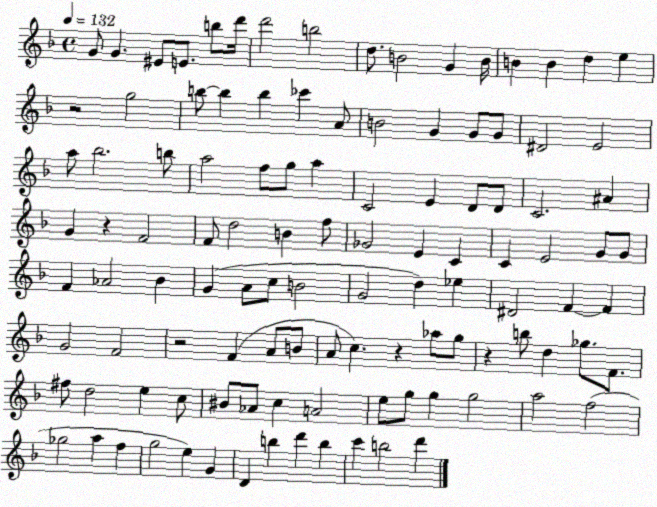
X:1
T:
M:C
L:1/8
Q:1/4=132
K:F
G G3 ^E =E3/2 =b d'/2 | d'4 =b4 | d3/2 =B4 G2 =B/2 | =B2 =B2 d2 e2 |
z4 g4 | =b- =b2 =b2 _c'2 A | =B4 G2 G G | ^D4 E4 |
a b6 =b | a4 f g a2 | C4 E2 D D | C6 ^A2 |
G2 z2 F4 | F d4 =B2 f | _G4 E2 C2 | C2 E4 G G |
F2 _A4 B2 | (G2 A c =B4 | G4 d2) _e2 | ^D4 F2- F2 |
G4 F4 | z4 (F2 A =B | A c3) z2 _a g | z2 =b d2 _g3/2 F3/2 |
^f d4 e2 c | ^B _A c2 =A4 | e g g2 g4 | a4 (f4 |
_g4 a2 f2 | g4 e2) G2 | D2 =b2 d'2 =b2 | c'2 =b4 d'2 |]